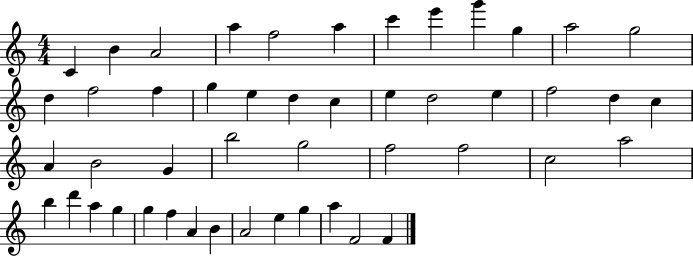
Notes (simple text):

C4/q B4/q A4/h A5/q F5/h A5/q C6/q E6/q G6/q G5/q A5/h G5/h D5/q F5/h F5/q G5/q E5/q D5/q C5/q E5/q D5/h E5/q F5/h D5/q C5/q A4/q B4/h G4/q B5/h G5/h F5/h F5/h C5/h A5/h B5/q D6/q A5/q G5/q G5/q F5/q A4/q B4/q A4/h E5/q G5/q A5/q F4/h F4/q